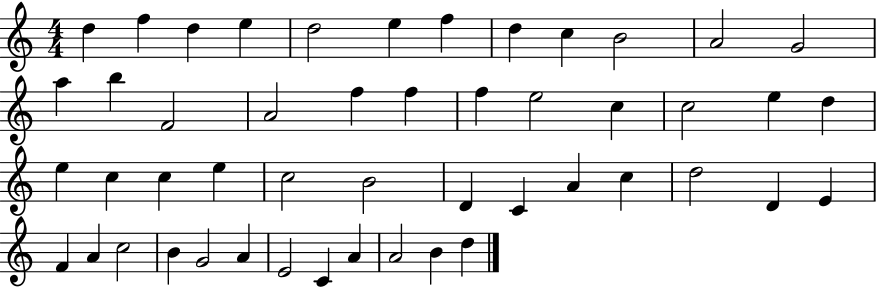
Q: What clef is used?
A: treble